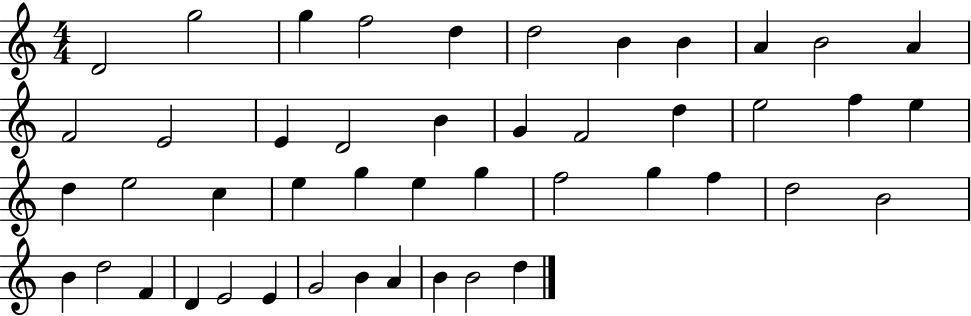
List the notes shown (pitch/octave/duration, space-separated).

D4/h G5/h G5/q F5/h D5/q D5/h B4/q B4/q A4/q B4/h A4/q F4/h E4/h E4/q D4/h B4/q G4/q F4/h D5/q E5/h F5/q E5/q D5/q E5/h C5/q E5/q G5/q E5/q G5/q F5/h G5/q F5/q D5/h B4/h B4/q D5/h F4/q D4/q E4/h E4/q G4/h B4/q A4/q B4/q B4/h D5/q